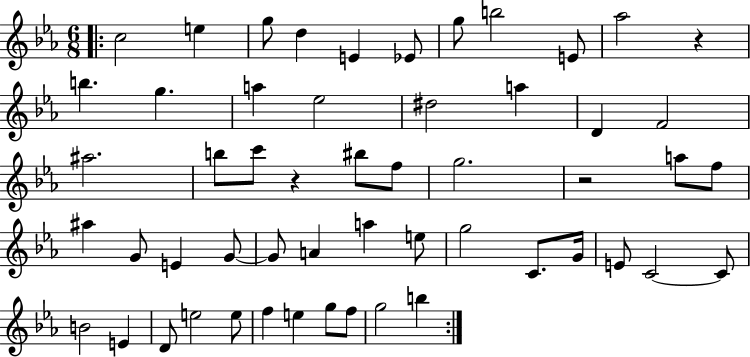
C5/h E5/q G5/e D5/q E4/q Eb4/e G5/e B5/h E4/e Ab5/h R/q B5/q. G5/q. A5/q Eb5/h D#5/h A5/q D4/q F4/h A#5/h. B5/e C6/e R/q B#5/e F5/e G5/h. R/h A5/e F5/e A#5/q G4/e E4/q G4/e G4/e A4/q A5/q E5/e G5/h C4/e. G4/s E4/e C4/h C4/e B4/h E4/q D4/e E5/h E5/e F5/q E5/q G5/e F5/e G5/h B5/q